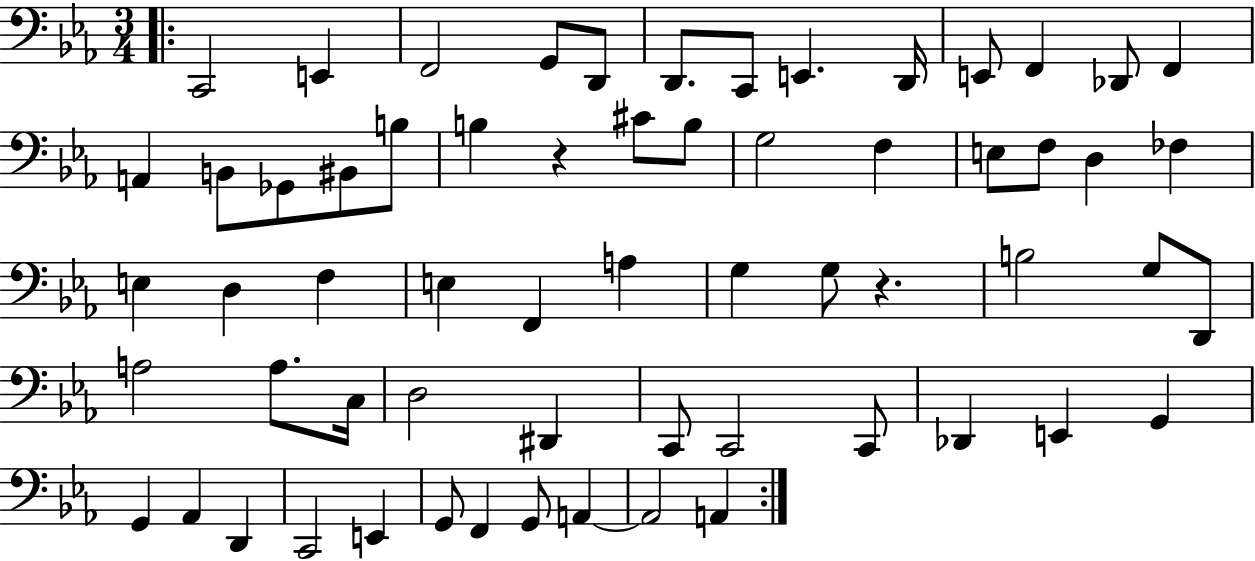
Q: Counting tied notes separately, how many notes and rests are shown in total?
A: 62